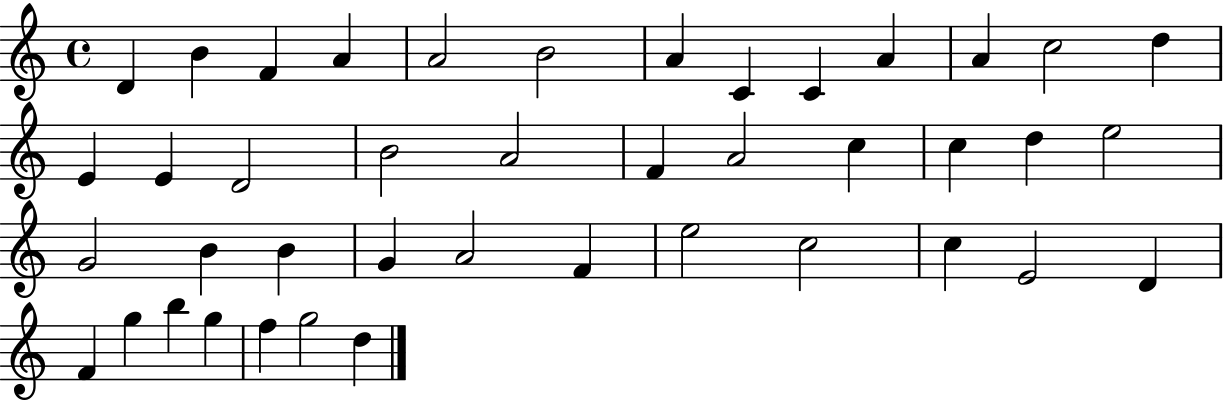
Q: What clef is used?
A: treble